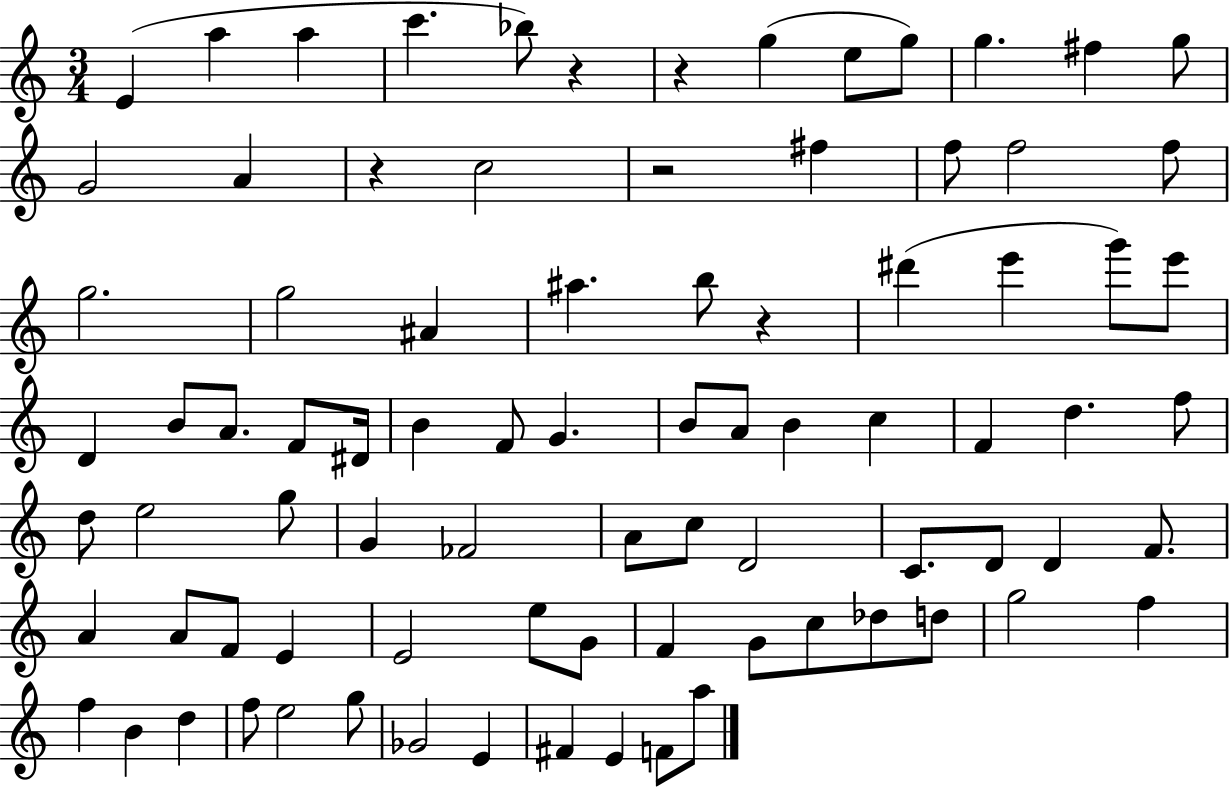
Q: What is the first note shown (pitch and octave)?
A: E4